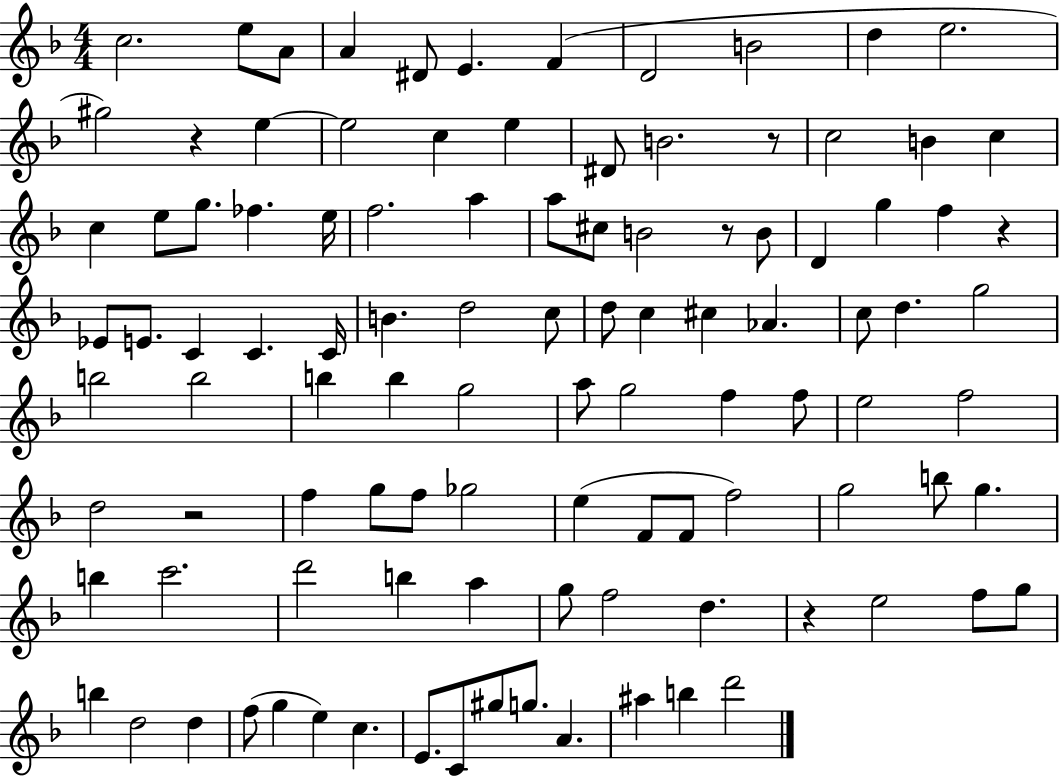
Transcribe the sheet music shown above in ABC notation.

X:1
T:
M:4/4
L:1/8
K:F
c6 e A | A2 ^D E3 (F2 | D4 =B4 | d2 e6 |
^g4) z2 e2- | e4 c2 e2 | ^D =B6 z | c4 =B2 c2 |
c2 e g3/2 _f3 e/2 | f6 a2 | a ^c =B4 z =B | D2 g2 f2 z2 |
_E =E3/2 C2 C3 C/2 | =B3 d4 c | d c2 ^c2 _A3 | c d3 g4 |
=b4 =b4 | =b2 =b2 g4 | a g4 f2 f | e4 f4 |
d4 z4 | f2 g f _g4 | (e2 F F f4) | g4 =b g3 |
=b2 c'6 | d'4 =b2 a2 | g f4 d3 | z2 e4 f g |
=b2 d4 d2 | (f g2 e2) c3 | E3/2 C ^g =g3/2 A3 | ^a2 =b2 d'4 |]